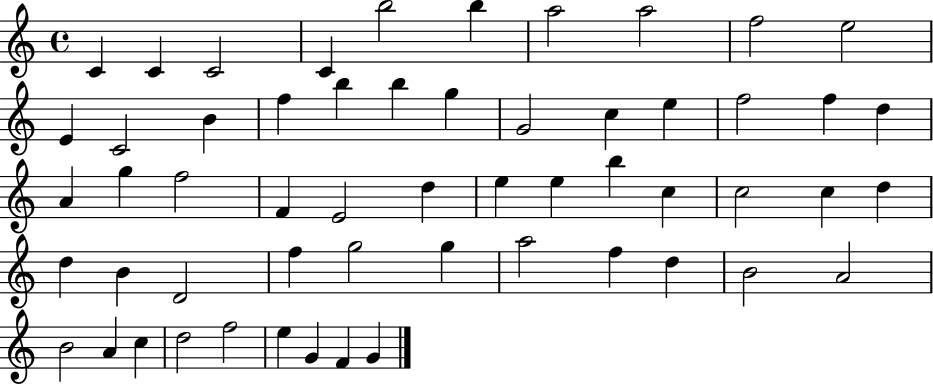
C4/q C4/q C4/h C4/q B5/h B5/q A5/h A5/h F5/h E5/h E4/q C4/h B4/q F5/q B5/q B5/q G5/q G4/h C5/q E5/q F5/h F5/q D5/q A4/q G5/q F5/h F4/q E4/h D5/q E5/q E5/q B5/q C5/q C5/h C5/q D5/q D5/q B4/q D4/h F5/q G5/h G5/q A5/h F5/q D5/q B4/h A4/h B4/h A4/q C5/q D5/h F5/h E5/q G4/q F4/q G4/q